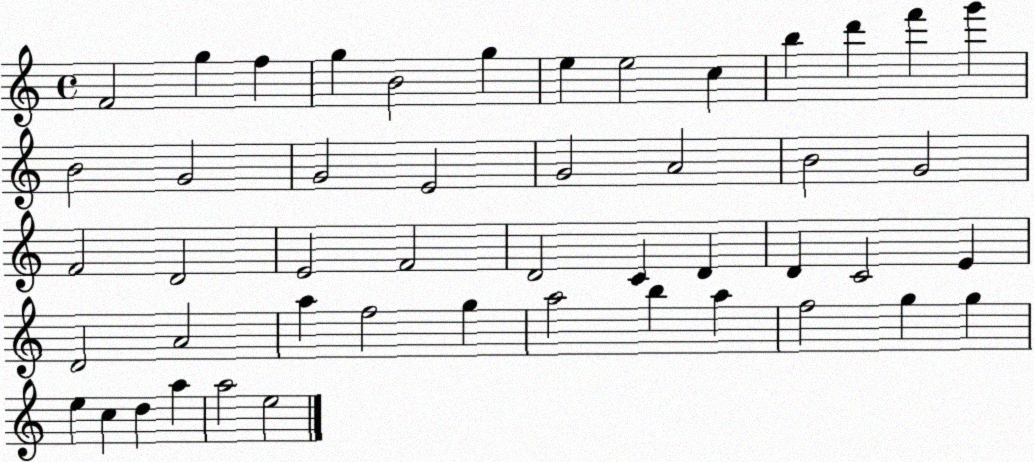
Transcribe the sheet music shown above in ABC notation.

X:1
T:
M:C
L:1/8
K:C
F4 g2 f2 | g2 B4 g2 | e2 e4 c2 | b2 d'2 f'2 g'2 |
B4 G4 | G4 E4 | G4 A4 | B4 G4 |
F4 D4 | E4 F4 | D4 C2 D2 | D2 C4 E2 |
D4 A4 | a2 f4 g2 | a4 b2 a2 | f4 g2 g2 |
e2 c2 d2 a2 | a4 e4 |]